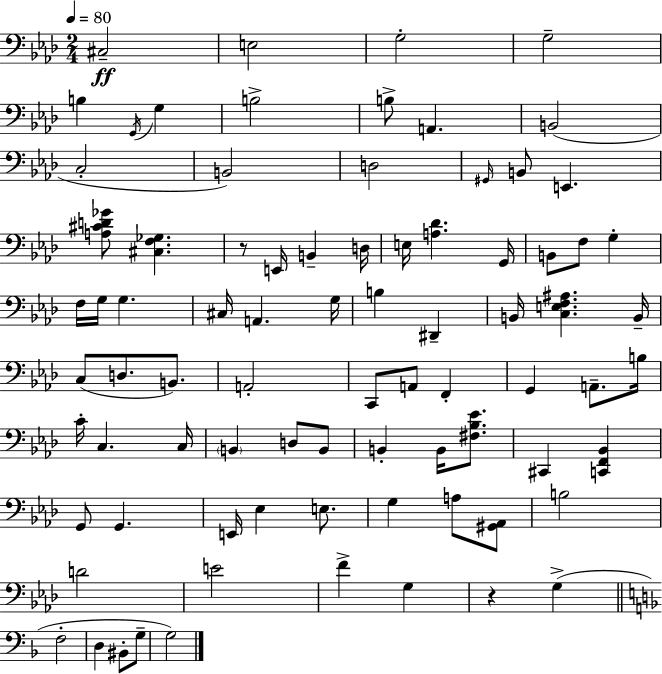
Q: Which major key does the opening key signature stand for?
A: Ab major